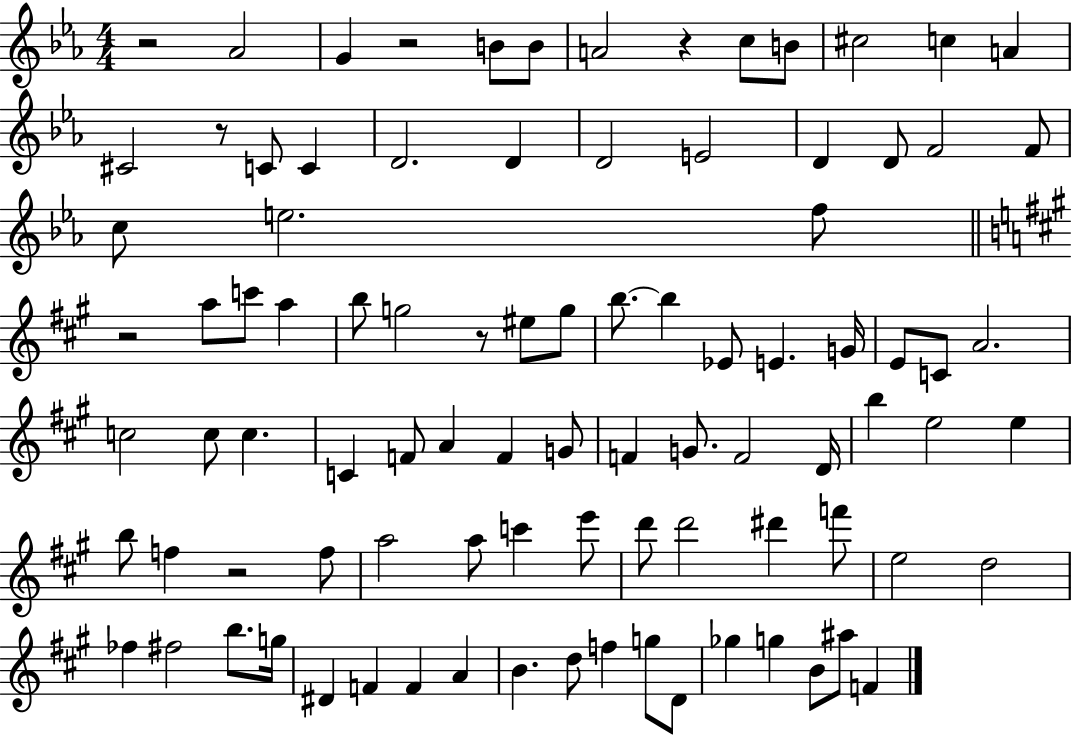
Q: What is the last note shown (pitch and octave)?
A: F4